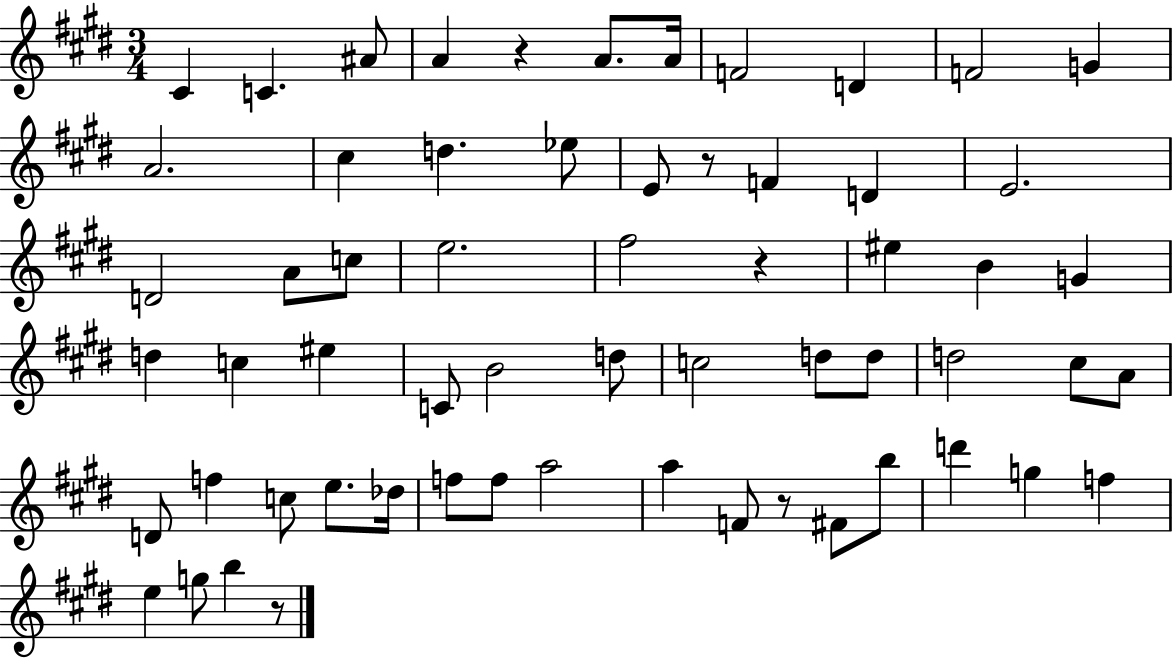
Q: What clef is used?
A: treble